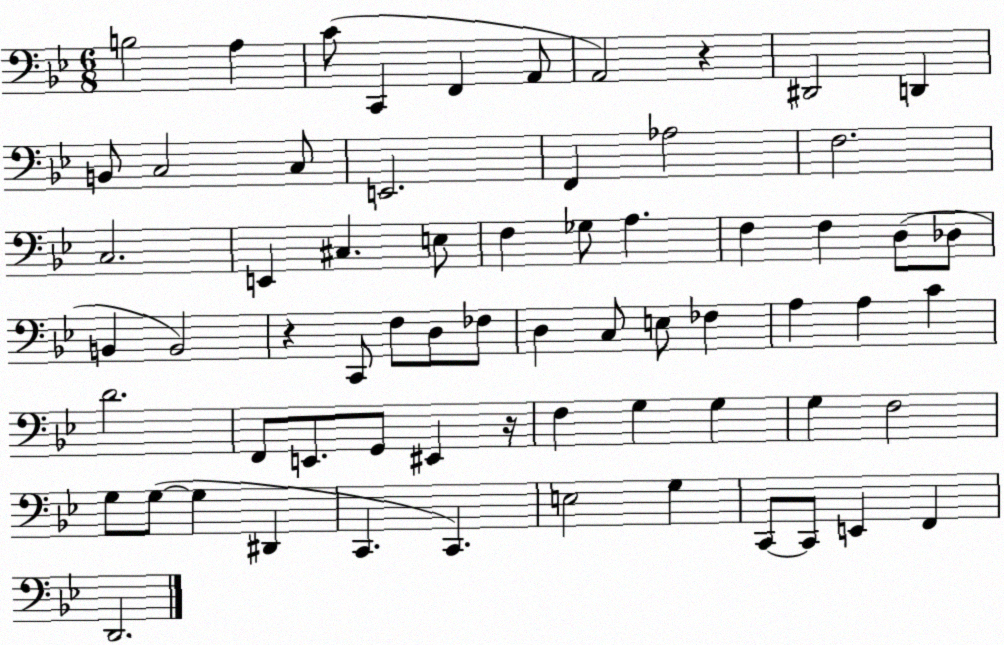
X:1
T:
M:6/8
L:1/8
K:Bb clef=bass
=B,4 A,2 | (C C,,2 F,,2 A,, | A,,4) z2 | ^D,,4 =D,,2 |
=B,, C,4 C, | =E,,6 | F,,2 _A,4 | F,6 |
C,6 | =E,,2 ^C,3 =E, | F,2 _G, A,3 | F,2 F,2 (D, _D, |
=B,,2 =B,,4) | z2 C,, F, D, _F, | D,2 C, =E, _F,2 | A,2 A,2 C2 |
D6 | F,, =E,,3/2 G,, ^E,,2 z/2 | F,2 G,2 G,2 | G,2 F,4 |
G, (G,- G,2 ^D,,2 | C,,3 C,,3) | =E,4 G,2 | C,,- C,, =E,,2 F,,2 |
D,,6 |]